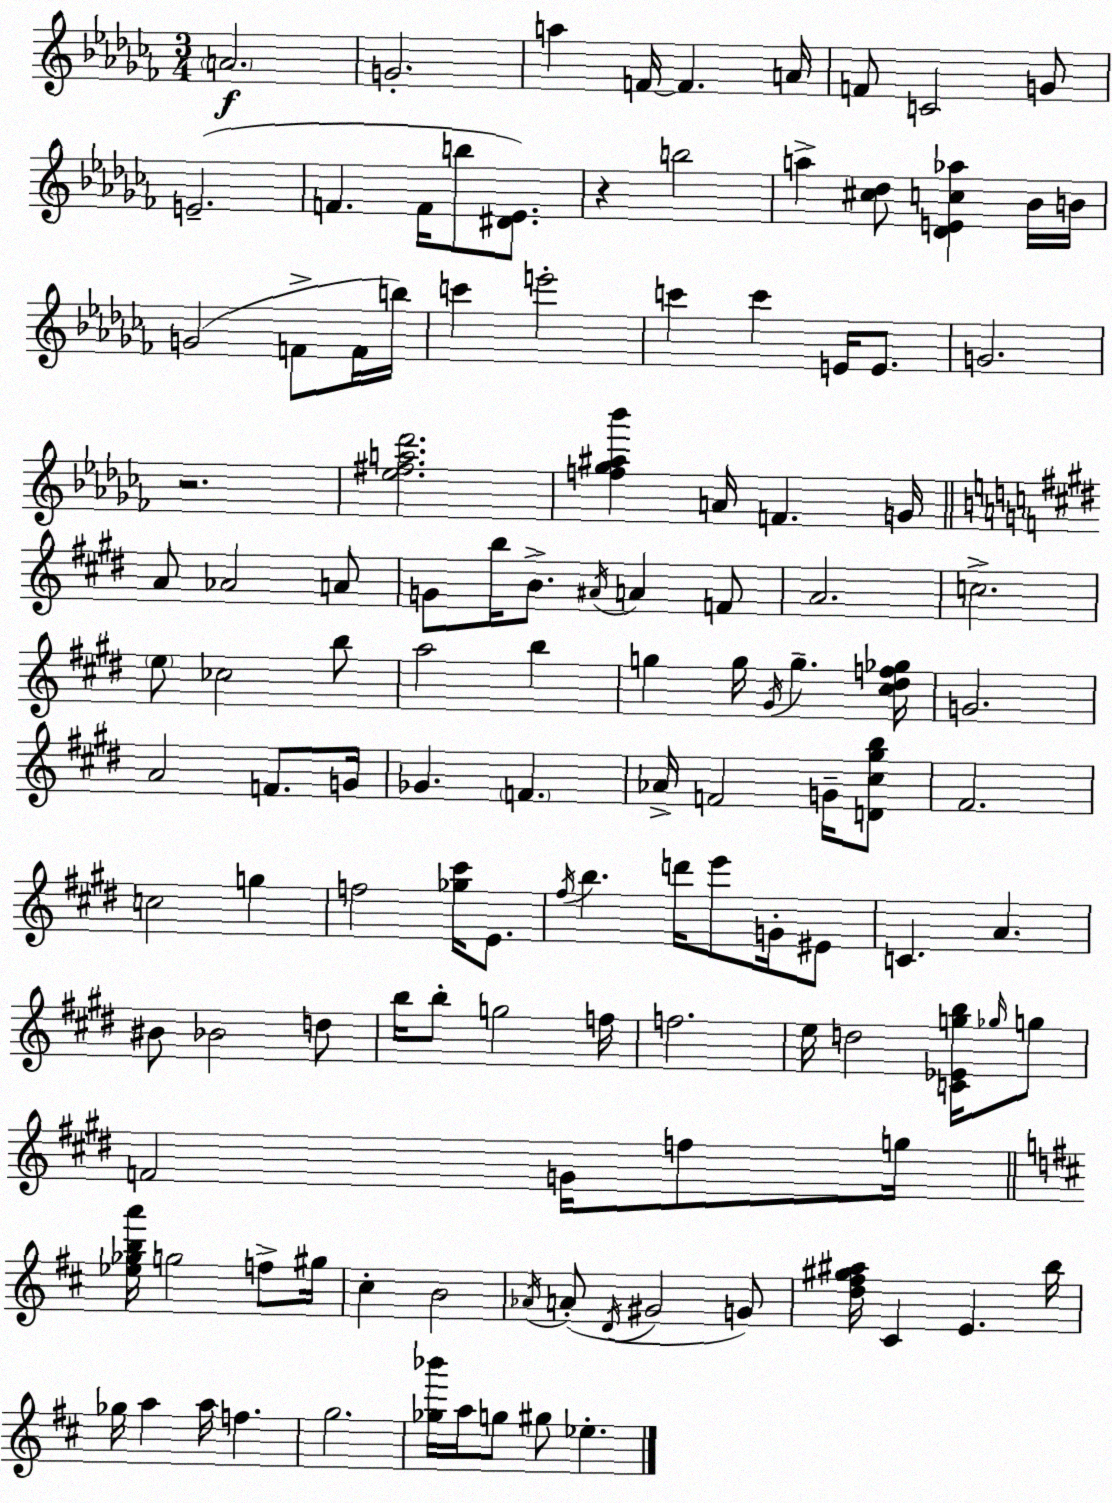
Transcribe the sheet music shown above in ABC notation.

X:1
T:
M:3/4
L:1/8
K:Abm
!f!=A6 | .=G6 | =a2 =F/2- =F3 =A/2 | =F =C4 =G |
(!tenuto!=E6 | =F3 =F/2 =b [^DE]3/2) | z2 =b4 | !accent!=a2 [^cd] [D=E=c_a]2 B/2 =B/2 |
(=G4 !accent!=F =F/2 =b/2) | =c'2 .=e'4 | =c'2 =c'2 =E/2 =E3/2 | =G6 |
z6 | [e^f=ad']6 | [=fg^ab']2 =A/2 =F3 =G/2 ||
K:E
A _A4 =A | =G b/2 !accent!B3/2 {/^A/2} =A2 =F | A6 | !accent!=c6 |
e _c4 b | a4 b2 | =g2 =g/2 {/^G/2} !tenuto!=g3 [cd=f_g]/2 | =G6 |
A4 =F3/2 =G/2 | _G3 =F3 | !accent!_A/2 =F4 !tenuto!=G/2 [=Dc^gb] | F6 |
=c4 =g2 | =f4 [_gc']/2 E3/2 | {/f/2} b3 =d'/2 e' .=G/2 ^E | =C3 A3 |
^B _B4 =d | b/2 .b =g4 =f/2 | =f6 | e/2 =d4 [=C_E=gb]/2 {_g/2} =g |
=F4 =G/2 =f =g/2 ||
K:D
[_e_gba']/2 =g4 !accent!=f ^g/2 | .c2 B4 | {/_A/2} (.=A {/D/2} ^G4 =G) | [df^g^a]/2 C2 E3 b/2 |
_g/2 a2 a/2 =f3 | g6 | [_g_b']/2 a/2 =g ^g ._e3 |]